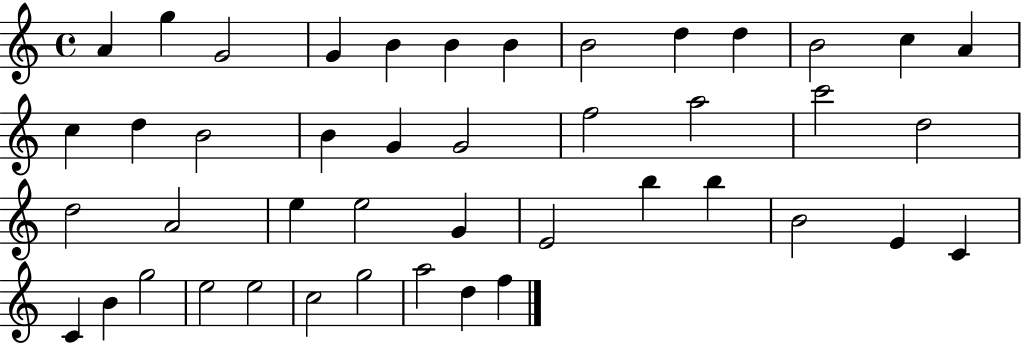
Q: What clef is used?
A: treble